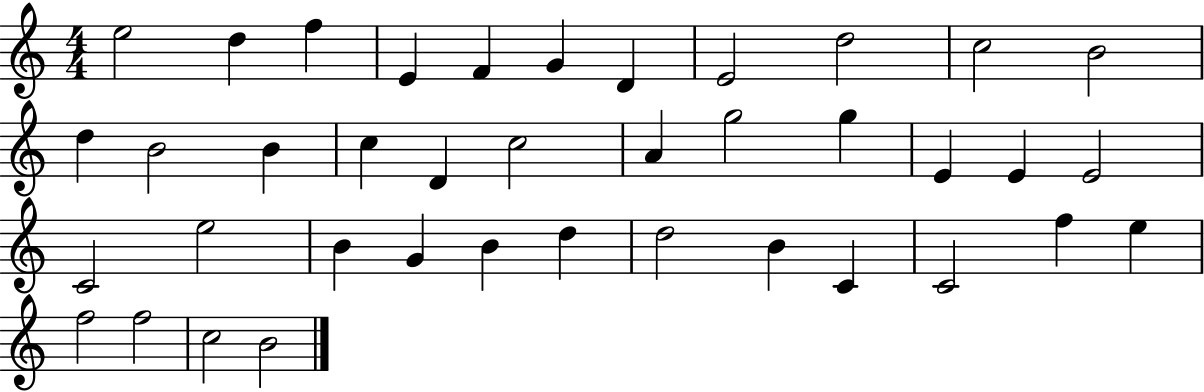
{
  \clef treble
  \numericTimeSignature
  \time 4/4
  \key c \major
  e''2 d''4 f''4 | e'4 f'4 g'4 d'4 | e'2 d''2 | c''2 b'2 | \break d''4 b'2 b'4 | c''4 d'4 c''2 | a'4 g''2 g''4 | e'4 e'4 e'2 | \break c'2 e''2 | b'4 g'4 b'4 d''4 | d''2 b'4 c'4 | c'2 f''4 e''4 | \break f''2 f''2 | c''2 b'2 | \bar "|."
}